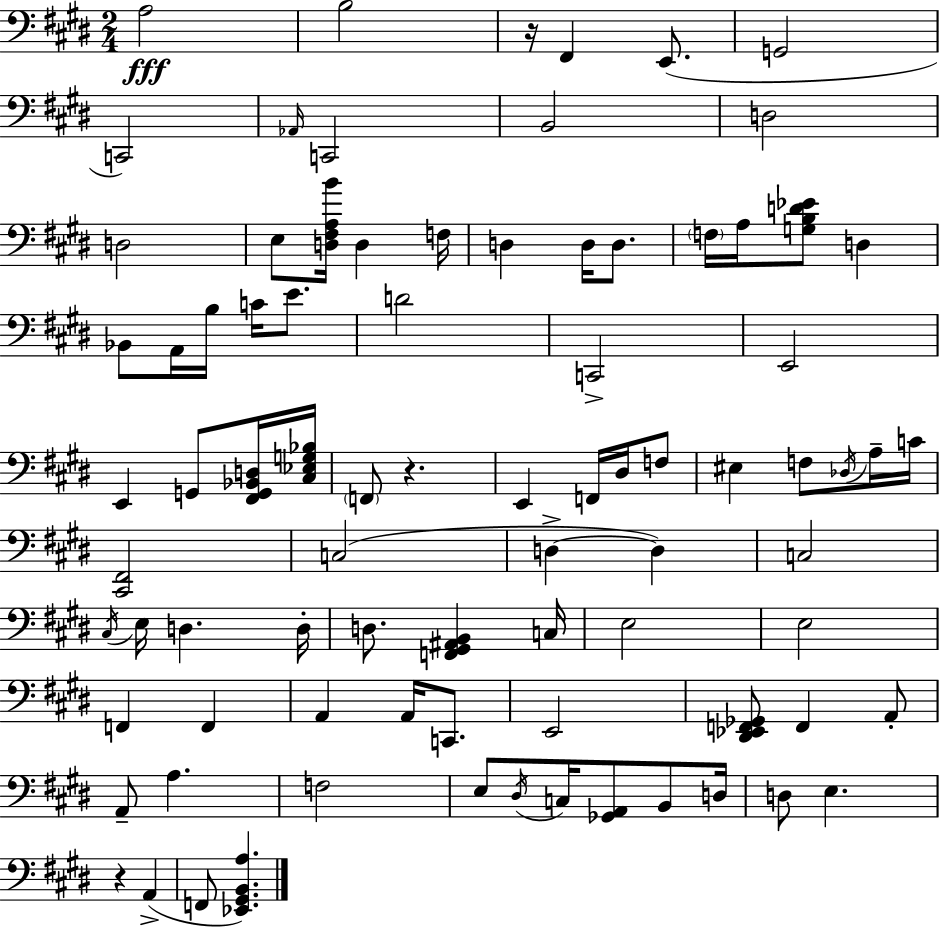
A3/h B3/h R/s F#2/q E2/e. G2/h C2/h {Ab2/s} C2/h B2/h D3/h D3/h E3/e [D3,F#3,A3,B4]/s D3/q F3/s D3/q D3/s D3/e. F3/s A3/s [G3,B3,D4,Eb4]/e D3/q Bb2/e A2/s B3/s C4/s E4/e. D4/h C2/h E2/h E2/q G2/e [F#2,G2,Bb2,D3]/s [C#3,Eb3,G3,Bb3]/s F2/e R/q. E2/q F2/s D#3/s F3/e E#3/q F3/e {Db3/s} A3/s C4/s [C#2,F#2]/h C3/h D3/q D3/q C3/h {C#3/s} E3/s D3/q. D3/s D3/e. [F2,G#2,A#2,B2]/q C3/s E3/h E3/h F2/q F2/q A2/q A2/s C2/e. E2/h [D#2,Eb2,F2,Gb2]/e F2/q A2/e A2/e A3/q. F3/h E3/e {D#3/s} C3/s [Gb2,A2]/e B2/e D3/s D3/e E3/q. R/q A2/q F2/e [Eb2,G#2,B2,A3]/q.